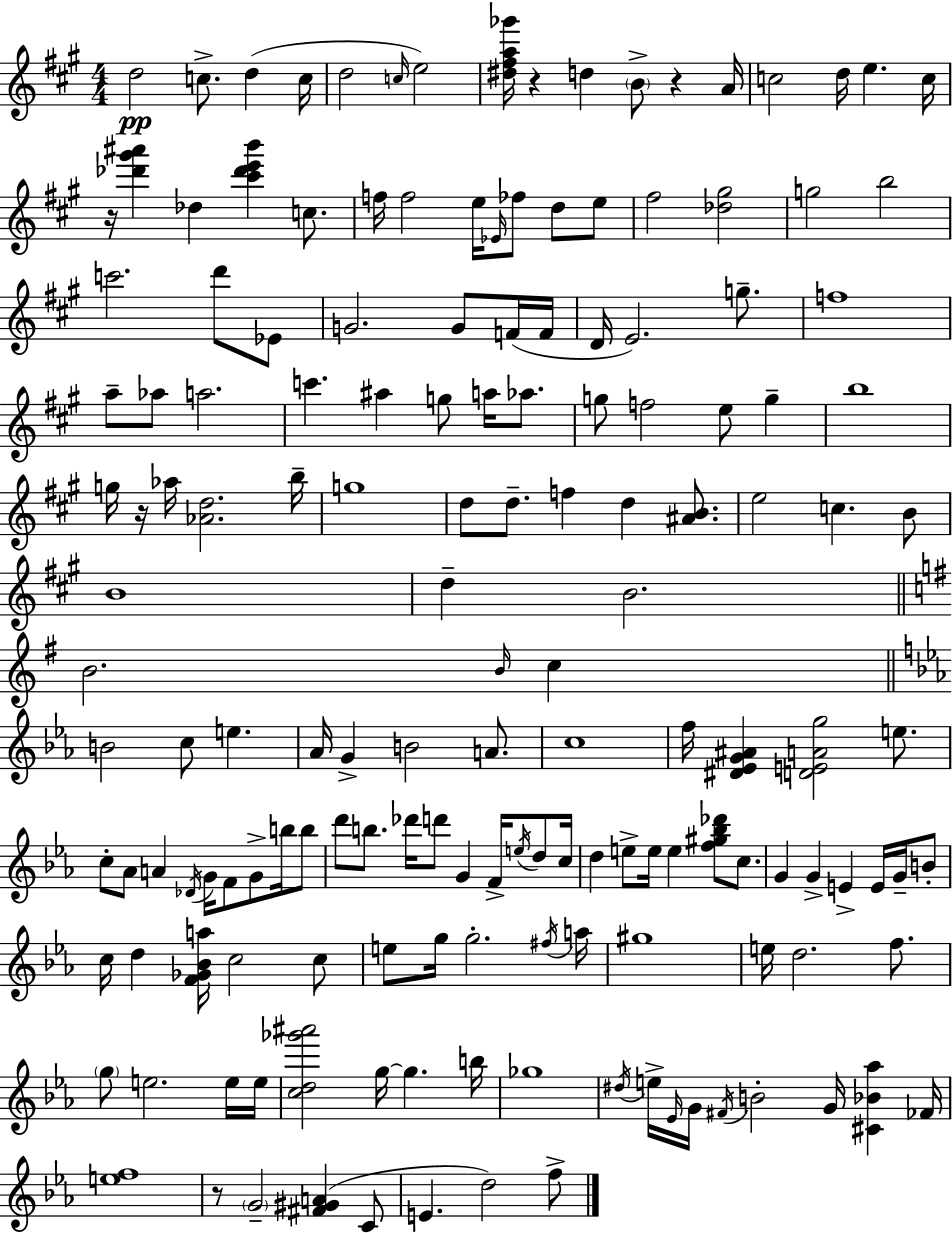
X:1
T:
M:4/4
L:1/8
K:A
!pp!d4 !accent!=c3/2 (d2 =c/2 | d4 {=c/2} e4) | [^dfa_g']/2 z2 =d2 !accent!B z2 A/2 | =c4 d/2 e3 =c/2 |
z/2 [_d'g'^a']2 _d2 [c'_d'e'b']2 =c3/2 | =f/2 =f4 e/2 {_E/2} _f d =e | f4 [_dg]4 | =g4 b4 |
=c'6 d' _E | =G6 =G (=F/2 =F/2 | D/2 E6) !tenuto!=g3/2 | =f8 |
!tenuto!a _a =a6 | =c'3 ^a2 =g =a/2 _a3/2 | =g =f4 e !tenuto!=g2 | b8 |
=g/2 z/2 _a/2 [_Ad]6 !tenuto!b/2 | =g8 | d !tenuto!d3/2 =f2 d2 [^AB]3/2 | e4 =c3 B |
B8 | !tenuto!d2 B6 ||
K:Em
B6 {B/2} c2 ||
K:Eb
=B4 c =e3 | A/2 !accent!G2 =B4 =A3/2 | c8 | f/2 [^DEG^A]2 [=D=E=Ag]4 =e3/2 |
.c A =A2 {/_D/2} G/2 F !accent!G =b/2 =b | d' =b3/2 _d'/2 =d' G2 !accent!F/2 {/=e/2} =d c/2 | d2 !accent!=e =e/2 =e2 [f^gb_d'] c3/2 | G2 !accent!G2 !accent!=E2 =E/2 !tenuto!G/2 .=B |
c/2 d2 [F_GB=a]/2 c4 c | =e g/2 .g6 {/^f/2} =a/2 | ^g8 | =e/2 d6 f3/2 |
g =e6 =e/2 =e/2 | [cd_g'^a']4 =g/2- =g3 =b/2 | _g8 | {/^d/2} !accent!=e/2 {_E/2} G/2 {/^F/2} .=B4 G/2 [^C_Ba]2 _F/2 |
[=ef]8 | z !tenuto!G4 ([^F^G=A]2 C | =E3 d4) !accent!f |]